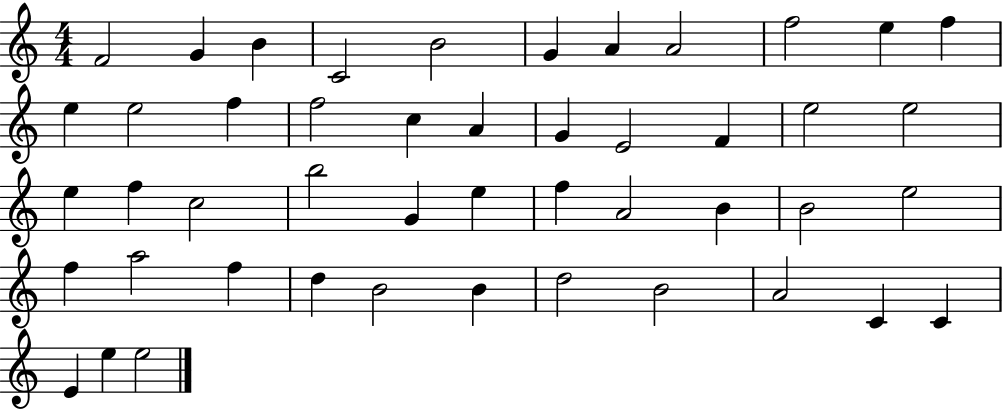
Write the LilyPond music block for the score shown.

{
  \clef treble
  \numericTimeSignature
  \time 4/4
  \key c \major
  f'2 g'4 b'4 | c'2 b'2 | g'4 a'4 a'2 | f''2 e''4 f''4 | \break e''4 e''2 f''4 | f''2 c''4 a'4 | g'4 e'2 f'4 | e''2 e''2 | \break e''4 f''4 c''2 | b''2 g'4 e''4 | f''4 a'2 b'4 | b'2 e''2 | \break f''4 a''2 f''4 | d''4 b'2 b'4 | d''2 b'2 | a'2 c'4 c'4 | \break e'4 e''4 e''2 | \bar "|."
}